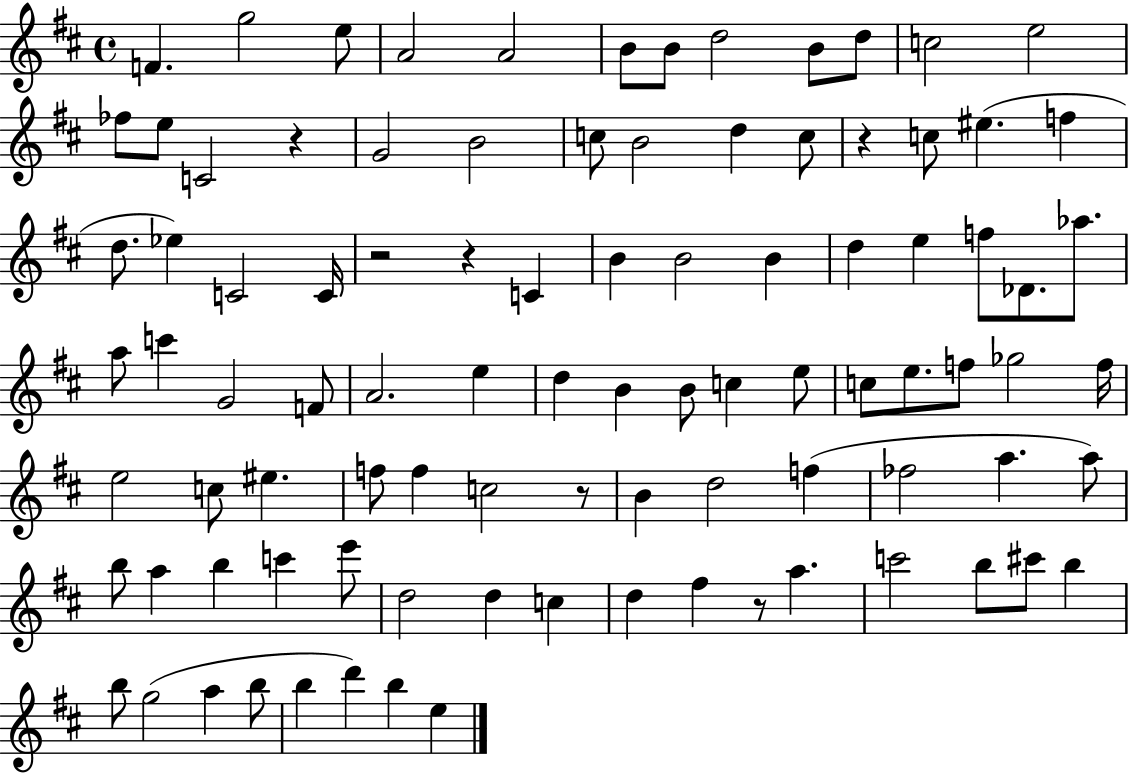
X:1
T:
M:C
L:1/8
K:D
=F3 g4 e | A4 A4 | B B d4 B d | =c4 e4 |
_f e =C4 z2 | G4 B4 | =c B4 d2 =c | z2 =c (^e3 =f2 |
d3/2 _e2) =C4 =C/2 | z4 z2 =C2 | B2 B4 B2 | d2 e2 =f _D3/2 _a3/2 |
a =c'2 G4 =F | A6 e2 | d2 B2 B =c2 e | =c e3/2 =f _g4 =f/2 |
e4 =c ^e3 | =f =f2 =c4 z | B2 d4 (=f2 | _f4 a3 a) |
b a2 b2 =c'2 e' | d4 d2 =c2 | d2 f2 z a3 | =c'4 b ^c' b2 |
b (g4 a2 b | b2 d'2) b2 e2 |]